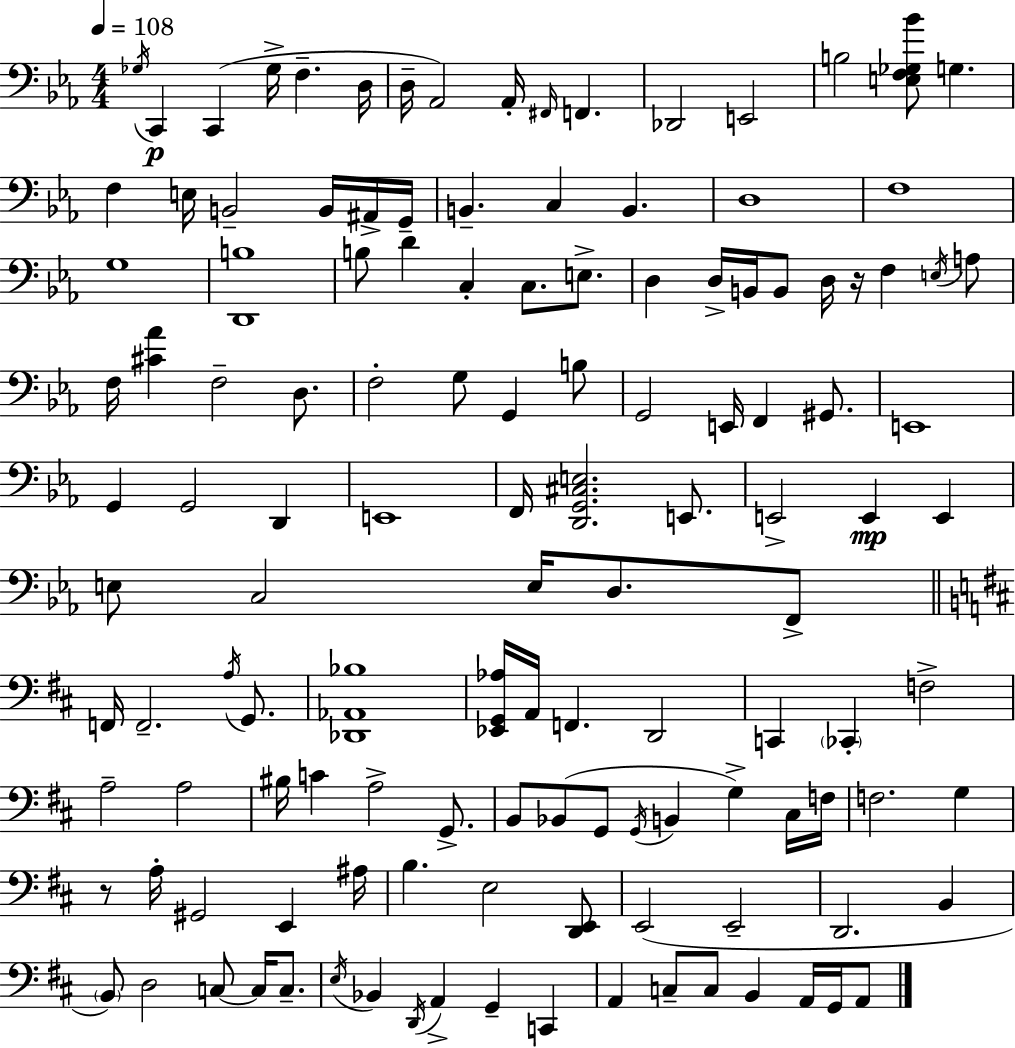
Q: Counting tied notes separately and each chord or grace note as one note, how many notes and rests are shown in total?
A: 129